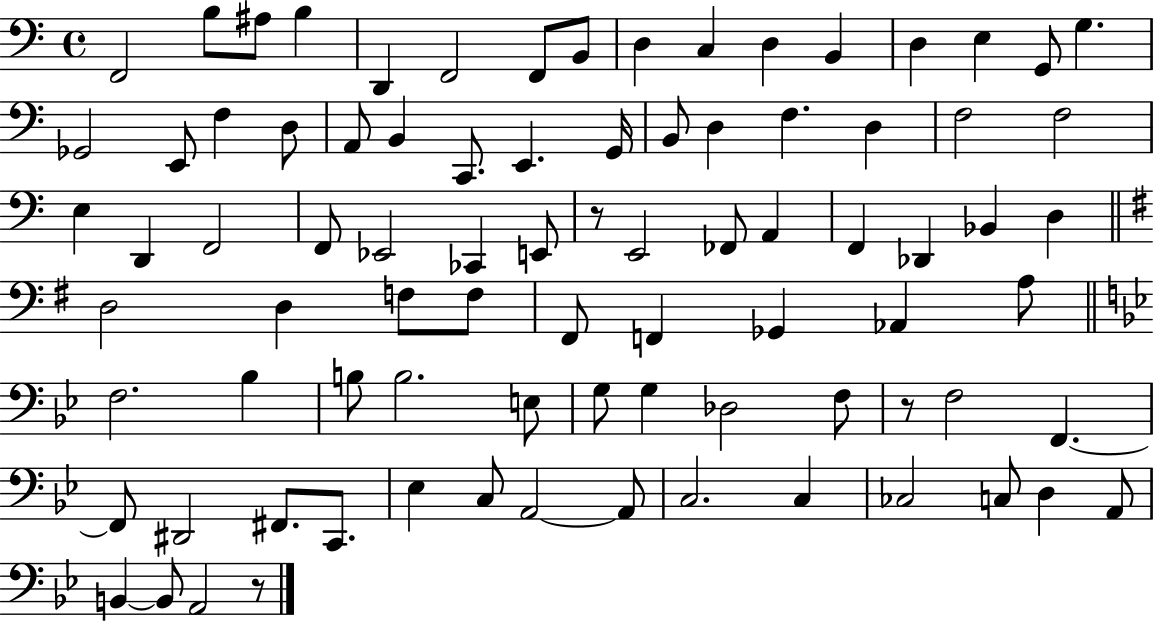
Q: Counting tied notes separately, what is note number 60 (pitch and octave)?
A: G3